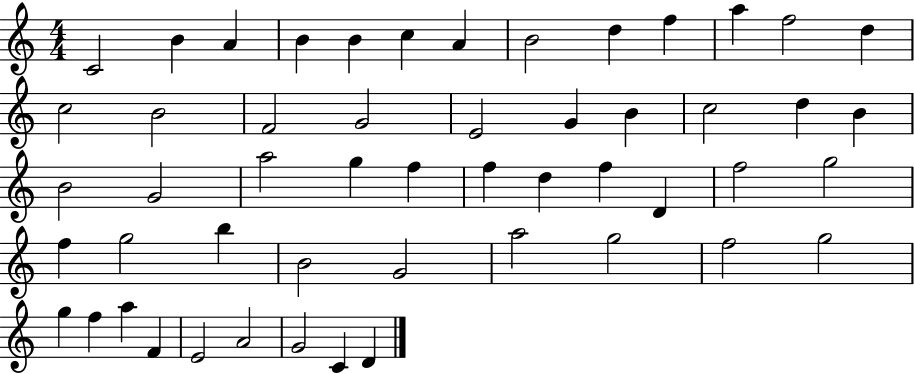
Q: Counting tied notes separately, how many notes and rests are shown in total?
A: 52